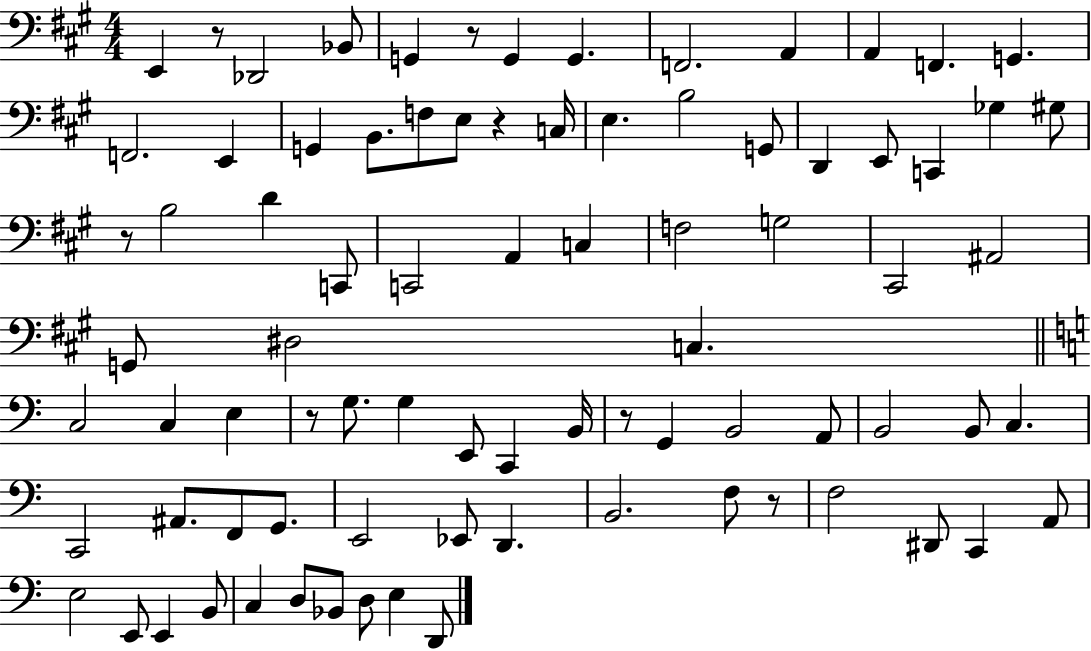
E2/q R/e Db2/h Bb2/e G2/q R/e G2/q G2/q. F2/h. A2/q A2/q F2/q. G2/q. F2/h. E2/q G2/q B2/e. F3/e E3/e R/q C3/s E3/q. B3/h G2/e D2/q E2/e C2/q Gb3/q G#3/e R/e B3/h D4/q C2/e C2/h A2/q C3/q F3/h G3/h C#2/h A#2/h G2/e D#3/h C3/q. C3/h C3/q E3/q R/e G3/e. G3/q E2/e C2/q B2/s R/e G2/q B2/h A2/e B2/h B2/e C3/q. C2/h A#2/e. F2/e G2/e. E2/h Eb2/e D2/q. B2/h. F3/e R/e F3/h D#2/e C2/q A2/e E3/h E2/e E2/q B2/e C3/q D3/e Bb2/e D3/e E3/q D2/e